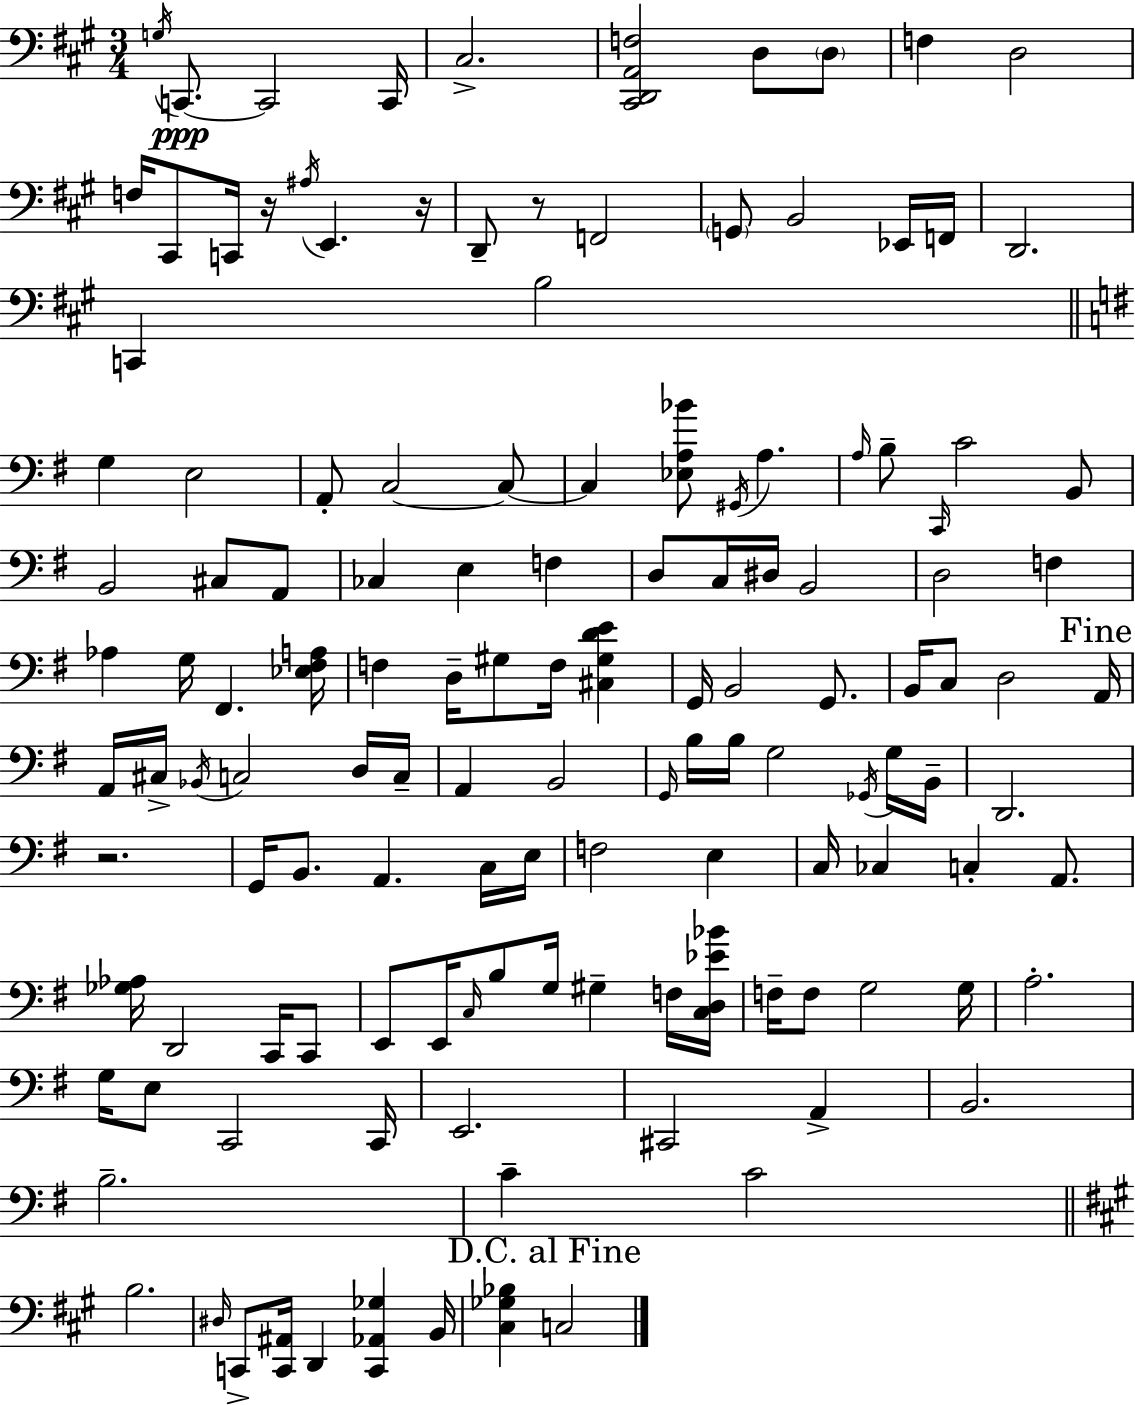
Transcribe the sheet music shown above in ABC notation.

X:1
T:
M:3/4
L:1/8
K:A clef=bass
{/=G,/2} !ppp!=C,,3/2- =C,,4 =C,,/2 | !accent!C,6 | [C,,D,,A,,=F,]4 D, D, | =F,2 D,4 |
=F,/2 C,, =C,,/2 z/2 {/^A,/2} E,,3 z/2 | !tenuto!D,, z =F,,4 | =G,, B,,4 _E,,/2 =F,,/2 | D,,6 |
=C,,2 B,4 ||
K:G clef=bass
G,2 E,4 | .A,, C,4- C,- | C,2 [_E,A,_B] {/^G,,/2} A,3 | {A,/2} !tenuto!B, {C,,/2} C4 B,, |
B,,4 ^C, A,, | _C,2 E,2 =F,2 | D, C,/2 ^D,/2 B,,4 | D,4 =F,2 |
_A,2 G,/2 F,,3 [_E,F,=A,]/2 | =F,2 !tenuto!D,/2 ^G, =F,/2 [^C,^G,DE]2 | G,,/2 B,,4 G,,3/2 | B,,/2 C, D,4 A,,/2 "^Fine"|
A,,/2 !accent!^C,/2 {/_B,,/2} =C,4 D,/2 !tenuto!=C,/2 | A,,2 B,,4 | {G,,/2} B,/2 B,/2 G,4 {/_G,,/2} =G,/2 !tenuto!B,,/2 | D,,6 |
z6 | G,,/2 B,,3/2 A,,3 C,/2 E,/2 | =F,4 E,2 | C,/2 _C,2 .=C,2 A,,3/2 |
[_G,_A,]/2 D,,4 C,,/2 C,, | E,, E,,/2 {C,/2} B, G,/2 !tenuto!^G,2 =F,/2 [C,D,_E_B]/2 | !tenuto!=F,/2 =F, G,4 G,/2 | .A,6 |
G,/2 E, C,,4 C,,/2 | E,,6 | ^C,,4 !accent!A,,2 | B,,6 |
!tenuto!B,6 | !tenuto!C2 C4 ||
K:A clef=bass
B,6 | {^D,/2} !accent!=C,, [=C,,^A,,]/2 =D,,2 [=C,,_A,,_G,]2 B,,/2 | [C,_G,_B,]2 =C,4 "^D.C. al Fine"|]